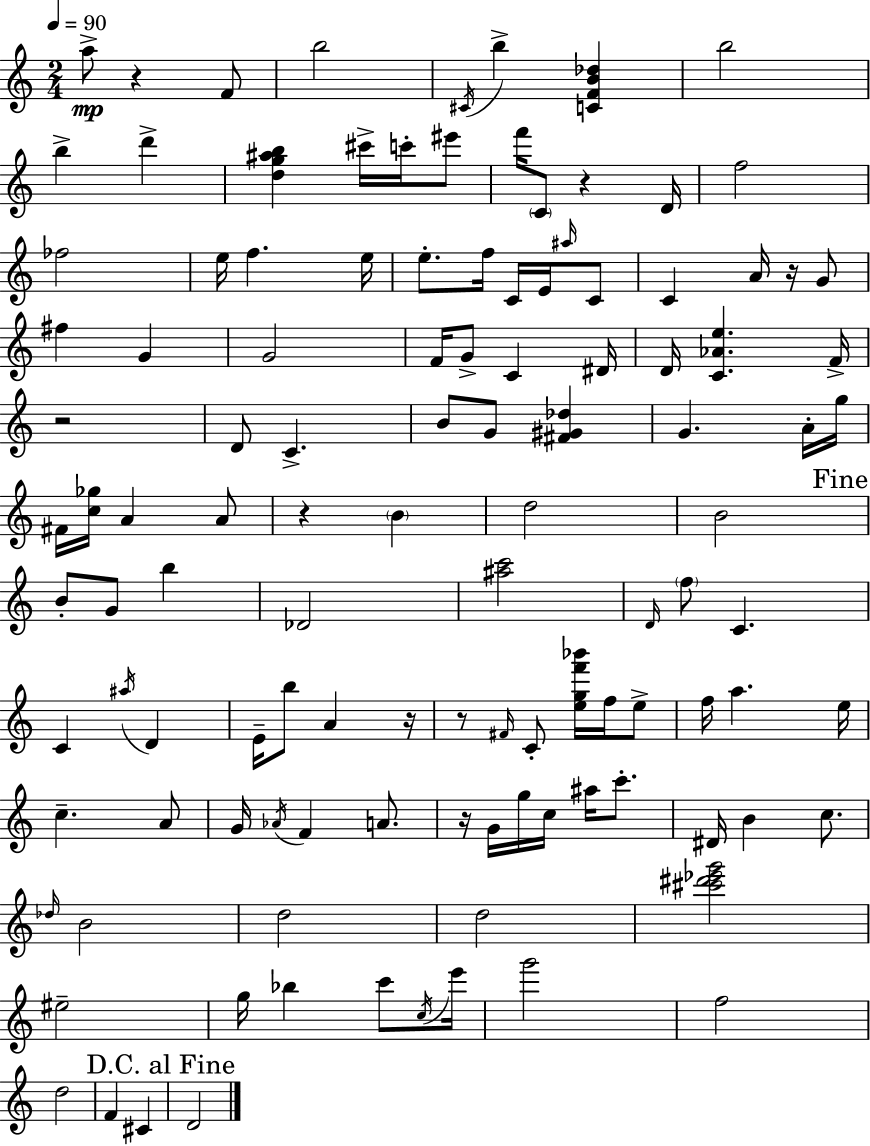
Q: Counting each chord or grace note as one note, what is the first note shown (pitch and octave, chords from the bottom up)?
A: A5